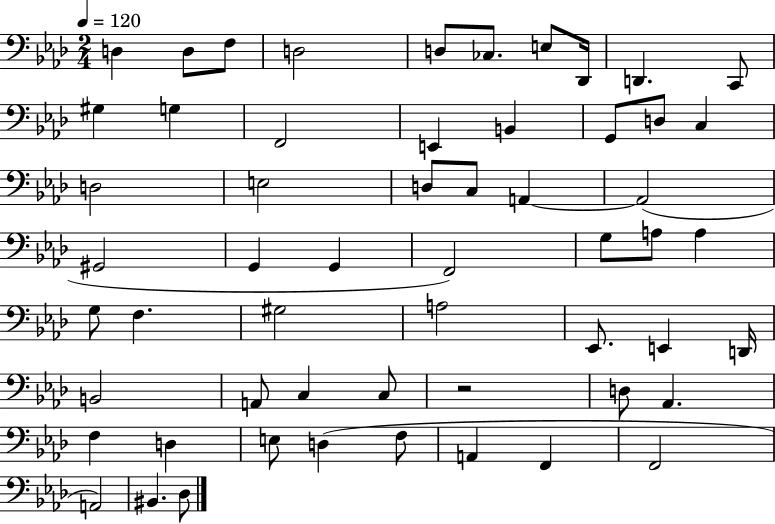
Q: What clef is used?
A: bass